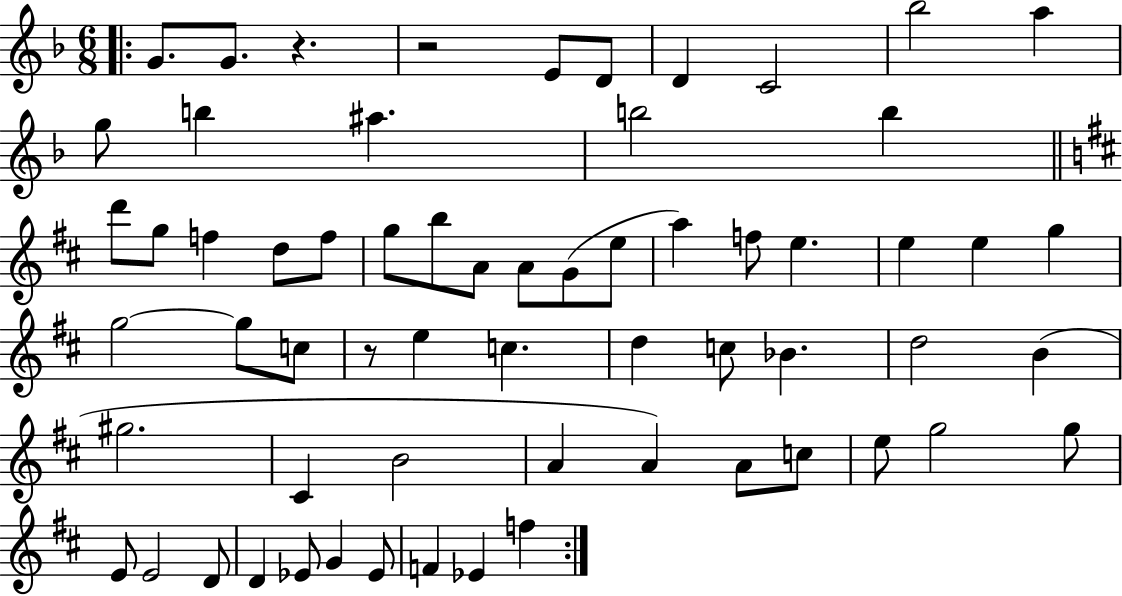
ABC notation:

X:1
T:
M:6/8
L:1/8
K:F
|: G3/2 G3/2 z3 | z4 E D | D2 C4 | b4 a2 |
g =b2 ^a3 | =b4 =b2 ||
K:Bm
d' g =f2 d =f | g b A A (G e | a2) =f e3 | e2 e2 g2 |
g4- g =c | z e2 =c3 | d2 =c _B3 | d4 (B2 |
^g6 | C2 B4 | A2 A2) A =c | e g4 g |
E E4 D | D2 _E G2 _E | =F2 _E2 =f2 :|